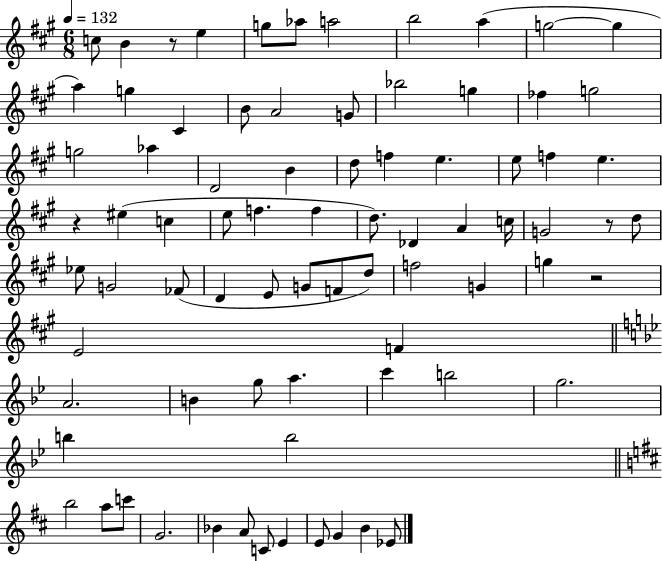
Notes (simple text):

C5/e B4/q R/e E5/q G5/e Ab5/e A5/h B5/h A5/q G5/h G5/q A5/q G5/q C#4/q B4/e A4/h G4/e Bb5/h G5/q Fb5/q G5/h G5/h Ab5/q D4/h B4/q D5/e F5/q E5/q. E5/e F5/q E5/q. R/q E#5/q C5/q E5/e F5/q. F5/q D5/e. Db4/q A4/q C5/s G4/h R/e D5/e Eb5/e G4/h Fb4/e D4/q E4/e G4/e F4/e D5/e F5/h G4/q G5/q R/h E4/h F4/q A4/h. B4/q G5/e A5/q. C6/q B5/h G5/h. B5/q B5/h B5/h A5/e C6/e G4/h. Bb4/q A4/e C4/e E4/q E4/e G4/q B4/q Eb4/e